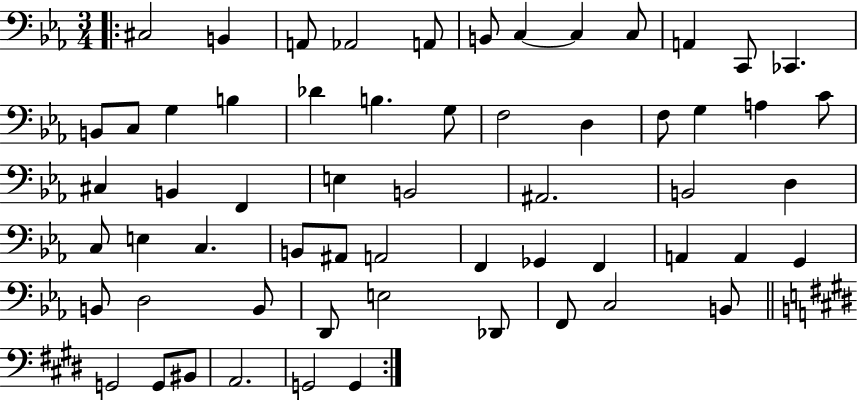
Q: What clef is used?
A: bass